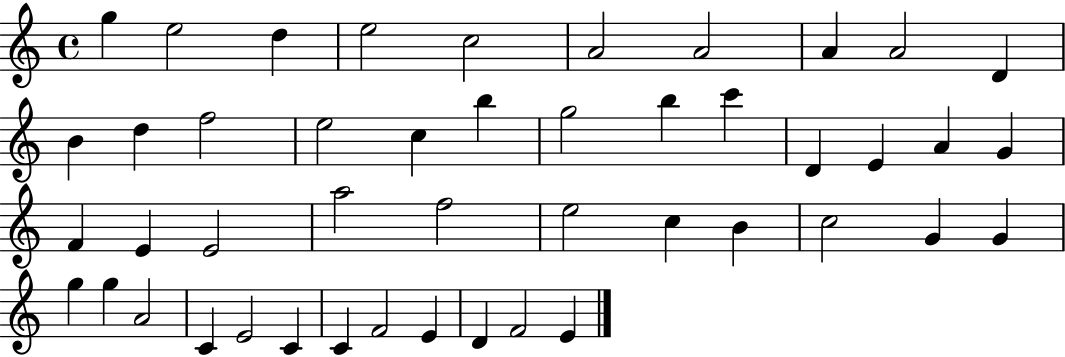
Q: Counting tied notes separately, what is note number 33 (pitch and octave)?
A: G4